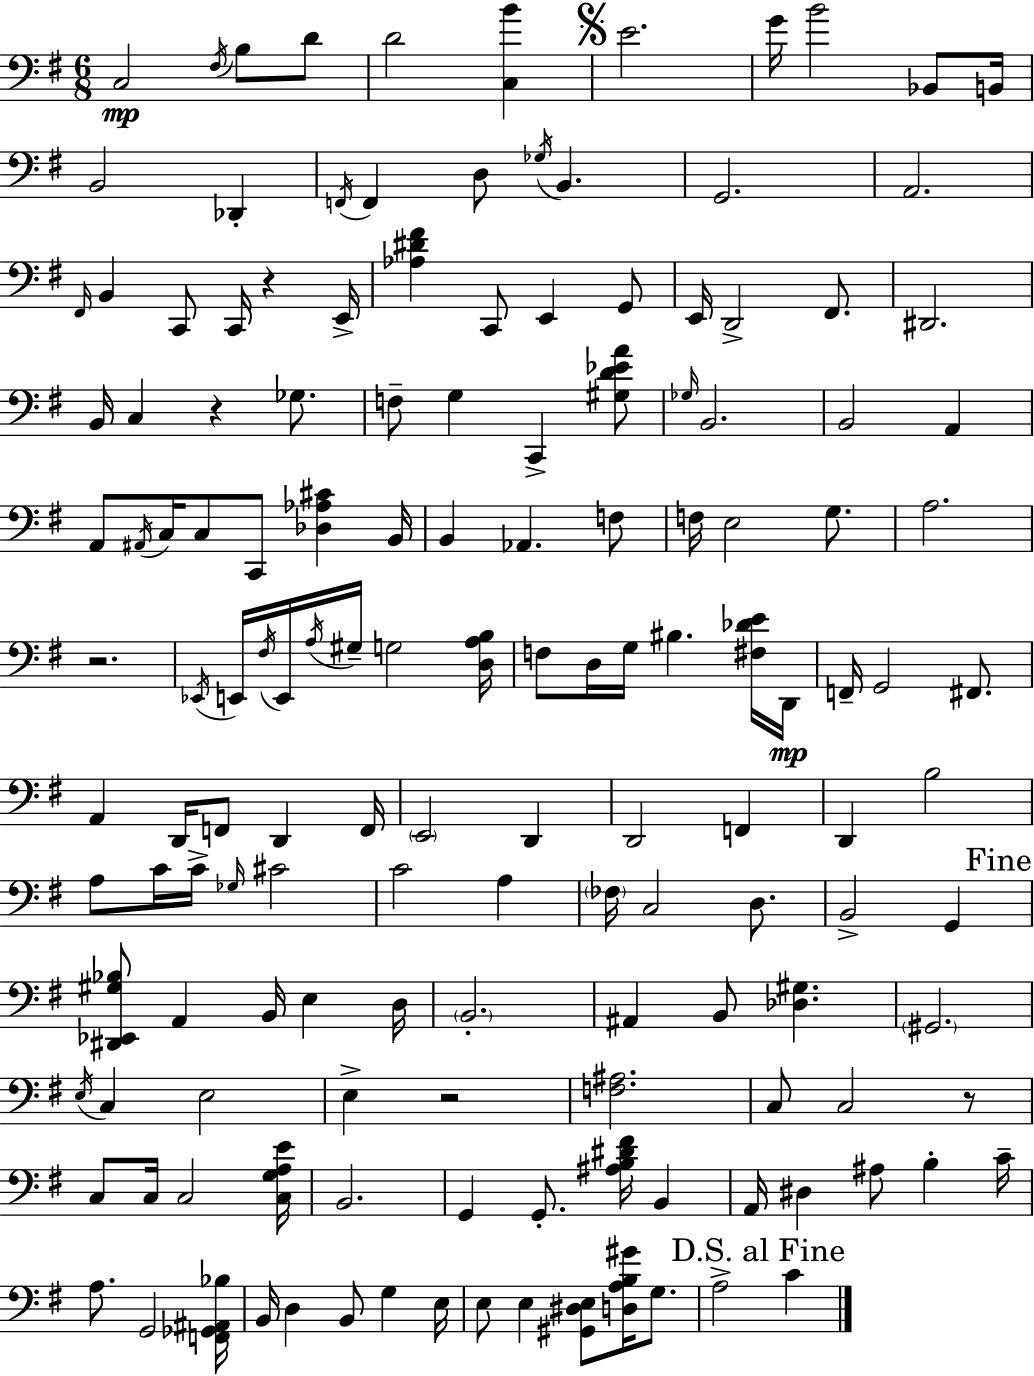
X:1
T:
M:6/8
L:1/8
K:Em clef=bass
!mp!C,4 {/F,/2} B, D | D4 [C,B]2 !segno!| E6 | G/2 B4 _B,, =B,,/2 |
B,,4 ._D,,2 | {/=F,,/2} =F,,2 D, {/_G,/2} B,,3 | G,,6 | A,,6 |
{F,,/2} B,,2 C,, C,,/2 z2 !accent!E,,/2 | [_A,^DF]2 C,, E,,2 G,, | E,,/2 !accent!D,,4 F,,3/2 | ^D,,6 |
B,,/2 C,2 z2 _G,3/2 | !tenuto!=F, G,2 !accent!C,,2 [^G,D_EA] | {_G,/2} B,,6 | B,,4 A,,2 |
A,, {/^A,,/2} C,/2 C, C,, [_D,_A,^C]2 B,,/2 | B,,2 _A,,3 =F, | =F,/2 E,4 G,3/2 | A,6 |
z6 | {/_E,,/2} =E,,/2 {/F,/2} =E,,/2 {/A,/2} !tenuto!^G,/2 =G,4 [D,A,B,]/2 | =F, D,/2 G,/2 ^B,3 [^F,_DE]/2 !mp!=D,,/2 | !tenuto!=F,,/2 G,,4 ^F,,3/2 |
A,,2 D,,/2 =F,, D,,2 =F,,/2 | E,,4 D,,2 | D,,4 =F,,2 | D,,2 B,4 |
A, C/2 !accent!C/2 {_G,/2} ^C4 | C4 A,2 | _F,/2 C,4 D,3/2 | !accent!B,,4 G,,2 "^Fine"|
[^D,,_E,,^G,_B,] A,,2 =B,,/2 =E,2 =D,/2 | .B,,6 | ^A,,2 B,, [_D,^G,]3 | ^G,,6 |
{/E,/2} C,2 E,4 | !accent!E,2 z4 | [=F,^A,]6 | C, C,4 z |
C, C,/2 C,4 [C,G,A,E]/2 | B,,6 | G,,2 .G,,3/2 [^A,B,^DF]/2 B,,2 | A,,/2 ^D,2 ^A, .B,2 !tenuto!C/2 |
A,3/2 G,,4 [=F,,_G,,^A,,_B,]/2 | B,,/2 D,2 B,, G,2 E,/2 | E, E,2 [^G,,^D,E,] [=D,A,B,^G]/2 =G,3/2 | !accent!A,4 C2 "^D.S. al Fine"|]